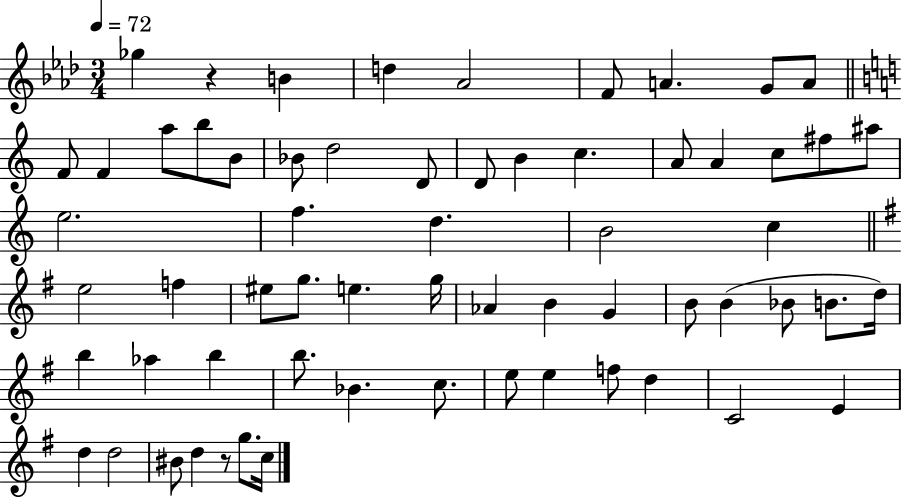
{
  \clef treble
  \numericTimeSignature
  \time 3/4
  \key aes \major
  \tempo 4 = 72
  ges''4 r4 b'4 | d''4 aes'2 | f'8 a'4. g'8 a'8 | \bar "||" \break \key a \minor f'8 f'4 a''8 b''8 b'8 | bes'8 d''2 d'8 | d'8 b'4 c''4. | a'8 a'4 c''8 fis''8 ais''8 | \break e''2. | f''4. d''4. | b'2 c''4 | \bar "||" \break \key e \minor e''2 f''4 | eis''8 g''8. e''4. g''16 | aes'4 b'4 g'4 | b'8 b'4( bes'8 b'8. d''16) | \break b''4 aes''4 b''4 | b''8. bes'4. c''8. | e''8 e''4 f''8 d''4 | c'2 e'4 | \break d''4 d''2 | bis'8 d''4 r8 g''8. c''16 | \bar "|."
}